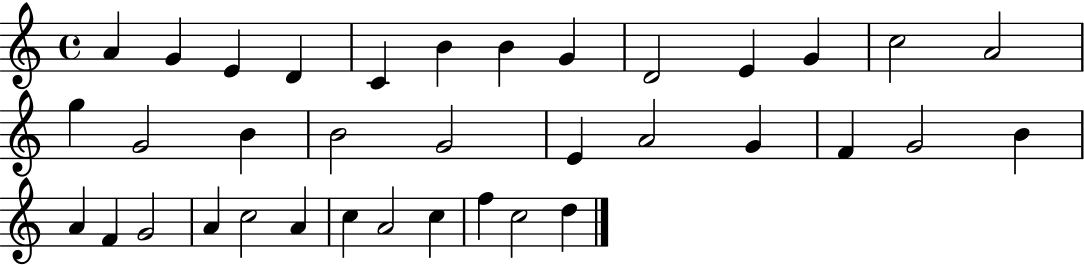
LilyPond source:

{
  \clef treble
  \time 4/4
  \defaultTimeSignature
  \key c \major
  a'4 g'4 e'4 d'4 | c'4 b'4 b'4 g'4 | d'2 e'4 g'4 | c''2 a'2 | \break g''4 g'2 b'4 | b'2 g'2 | e'4 a'2 g'4 | f'4 g'2 b'4 | \break a'4 f'4 g'2 | a'4 c''2 a'4 | c''4 a'2 c''4 | f''4 c''2 d''4 | \break \bar "|."
}